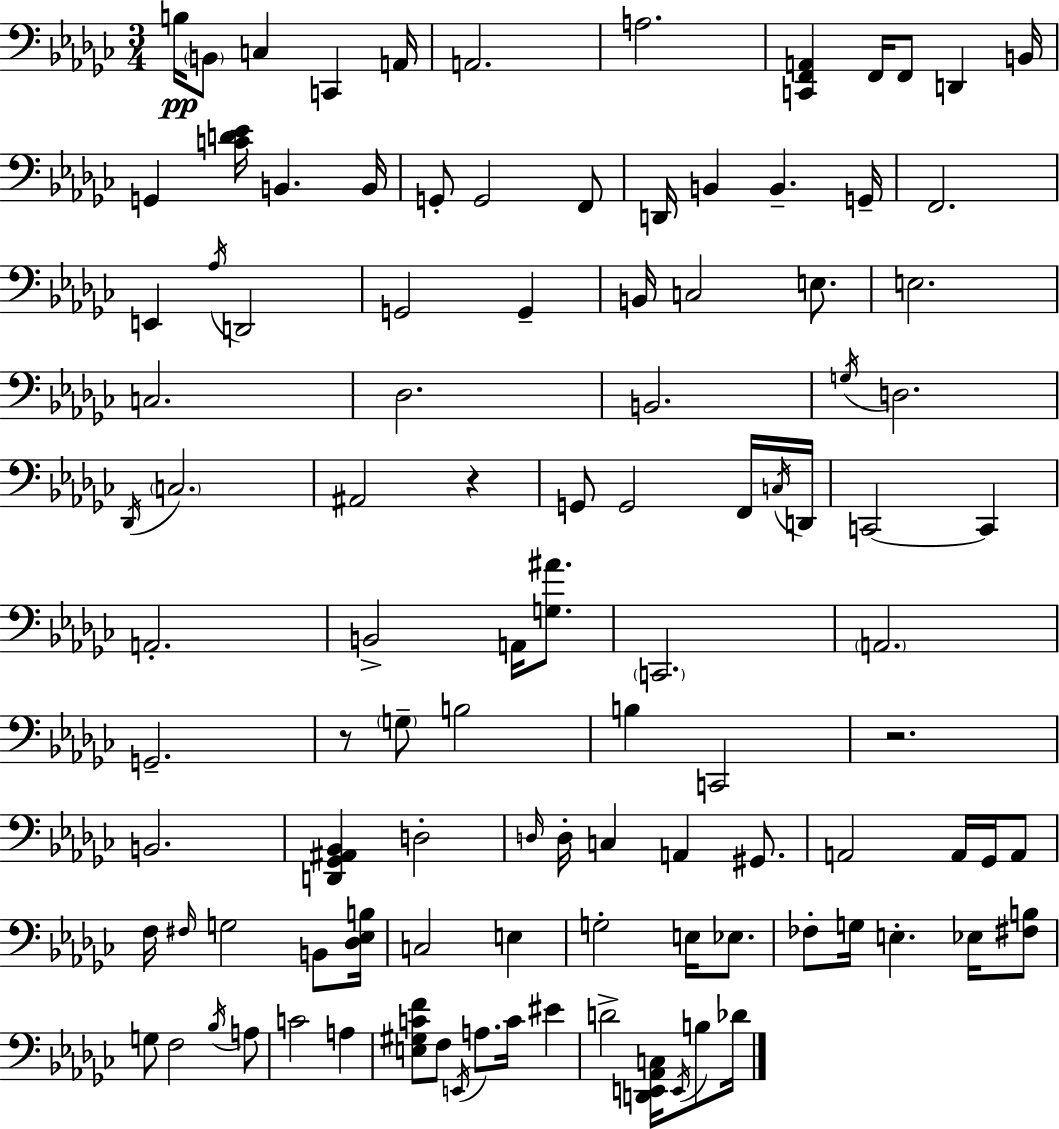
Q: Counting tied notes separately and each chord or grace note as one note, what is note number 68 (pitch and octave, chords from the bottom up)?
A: A2